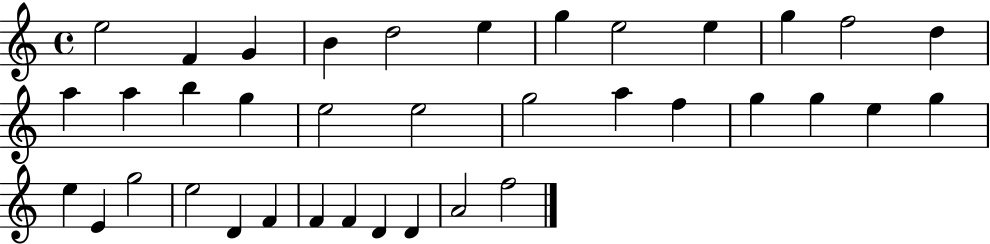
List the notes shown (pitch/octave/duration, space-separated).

E5/h F4/q G4/q B4/q D5/h E5/q G5/q E5/h E5/q G5/q F5/h D5/q A5/q A5/q B5/q G5/q E5/h E5/h G5/h A5/q F5/q G5/q G5/q E5/q G5/q E5/q E4/q G5/h E5/h D4/q F4/q F4/q F4/q D4/q D4/q A4/h F5/h